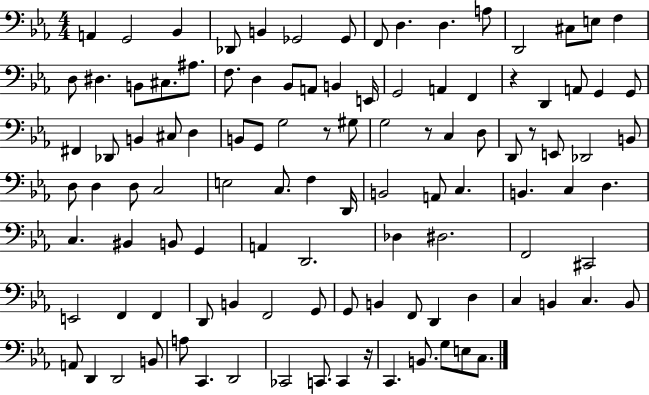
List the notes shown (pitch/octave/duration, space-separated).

A2/q G2/h Bb2/q Db2/e B2/q Gb2/h Gb2/e F2/e D3/q. D3/q. A3/e D2/h C#3/e E3/e F3/q D3/e D#3/q. B2/e C#3/e. A#3/e. F3/e. D3/q Bb2/e A2/e B2/q E2/s G2/h A2/q F2/q R/q D2/q A2/e G2/q G2/e F#2/q Db2/e B2/q C#3/e D3/q B2/e G2/e G3/h R/e G#3/e G3/h R/e C3/q D3/e D2/e R/e E2/e Db2/h B2/e D3/e D3/q D3/e C3/h E3/h C3/e. F3/q D2/s B2/h A2/e C3/q. B2/q. C3/q D3/q. C3/q. B#2/q B2/e G2/q A2/q D2/h. Db3/q D#3/h. F2/h C#2/h E2/h F2/q F2/q D2/e B2/q F2/h G2/e G2/e B2/q F2/e D2/q D3/q C3/q B2/q C3/q. B2/e A2/e D2/q D2/h B2/e A3/e C2/q. D2/h Cb2/h C2/e. C2/q R/s C2/q. B2/e. G3/e E3/e C3/e.